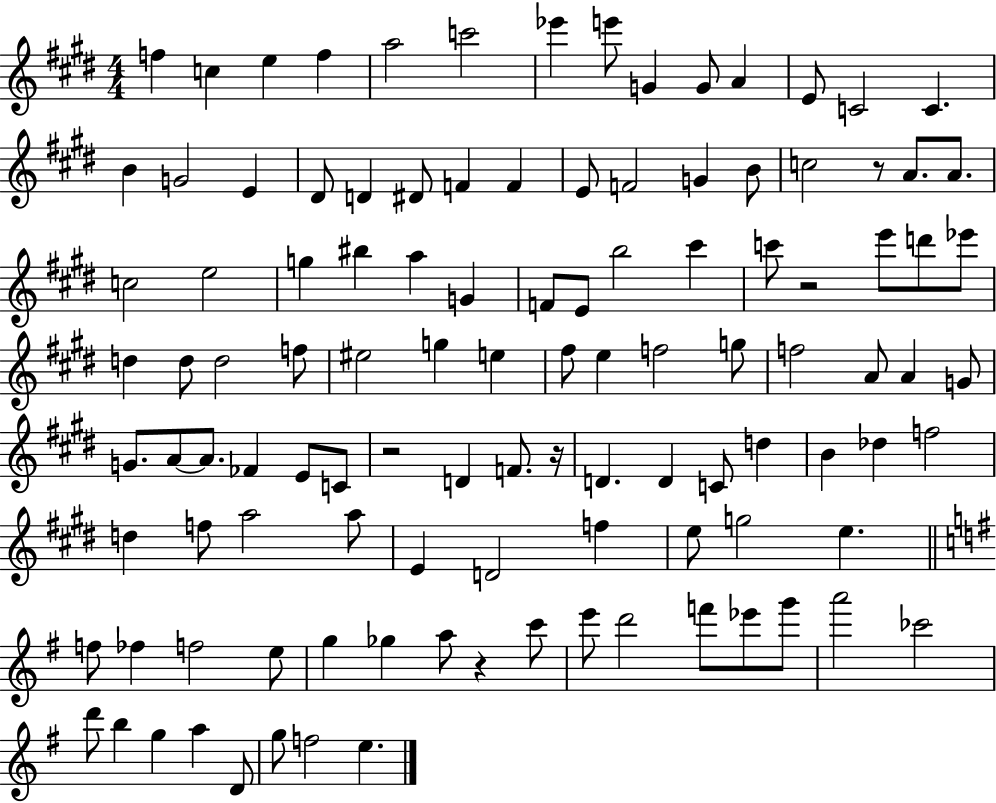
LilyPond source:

{
  \clef treble
  \numericTimeSignature
  \time 4/4
  \key e \major
  f''4 c''4 e''4 f''4 | a''2 c'''2 | ees'''4 e'''8 g'4 g'8 a'4 | e'8 c'2 c'4. | \break b'4 g'2 e'4 | dis'8 d'4 dis'8 f'4 f'4 | e'8 f'2 g'4 b'8 | c''2 r8 a'8. a'8. | \break c''2 e''2 | g''4 bis''4 a''4 g'4 | f'8 e'8 b''2 cis'''4 | c'''8 r2 e'''8 d'''8 ees'''8 | \break d''4 d''8 d''2 f''8 | eis''2 g''4 e''4 | fis''8 e''4 f''2 g''8 | f''2 a'8 a'4 g'8 | \break g'8. a'8~ a'8. fes'4 e'8 c'8 | r2 d'4 f'8. r16 | d'4. d'4 c'8 d''4 | b'4 des''4 f''2 | \break d''4 f''8 a''2 a''8 | e'4 d'2 f''4 | e''8 g''2 e''4. | \bar "||" \break \key g \major f''8 fes''4 f''2 e''8 | g''4 ges''4 a''8 r4 c'''8 | e'''8 d'''2 f'''8 ees'''8 g'''8 | a'''2 ces'''2 | \break d'''8 b''4 g''4 a''4 d'8 | g''8 f''2 e''4. | \bar "|."
}